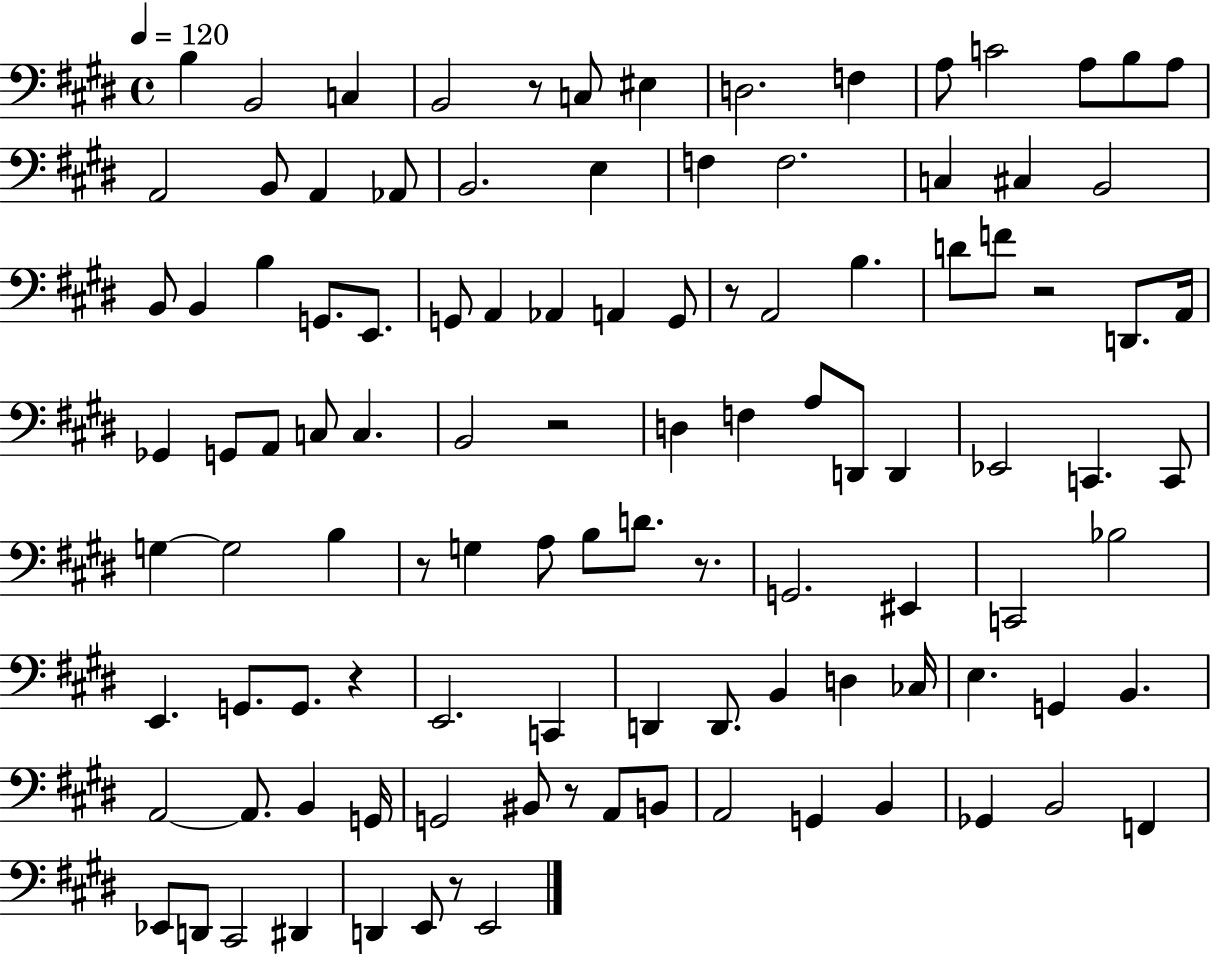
{
  \clef bass
  \time 4/4
  \defaultTimeSignature
  \key e \major
  \tempo 4 = 120
  b4 b,2 c4 | b,2 r8 c8 eis4 | d2. f4 | a8 c'2 a8 b8 a8 | \break a,2 b,8 a,4 aes,8 | b,2. e4 | f4 f2. | c4 cis4 b,2 | \break b,8 b,4 b4 g,8. e,8. | g,8 a,4 aes,4 a,4 g,8 | r8 a,2 b4. | d'8 f'8 r2 d,8. a,16 | \break ges,4 g,8 a,8 c8 c4. | b,2 r2 | d4 f4 a8 d,8 d,4 | ees,2 c,4. c,8 | \break g4~ g2 b4 | r8 g4 a8 b8 d'8. r8. | g,2. eis,4 | c,2 bes2 | \break e,4. g,8. g,8. r4 | e,2. c,4 | d,4 d,8. b,4 d4 ces16 | e4. g,4 b,4. | \break a,2~ a,8. b,4 g,16 | g,2 bis,8 r8 a,8 b,8 | a,2 g,4 b,4 | ges,4 b,2 f,4 | \break ees,8 d,8 cis,2 dis,4 | d,4 e,8 r8 e,2 | \bar "|."
}